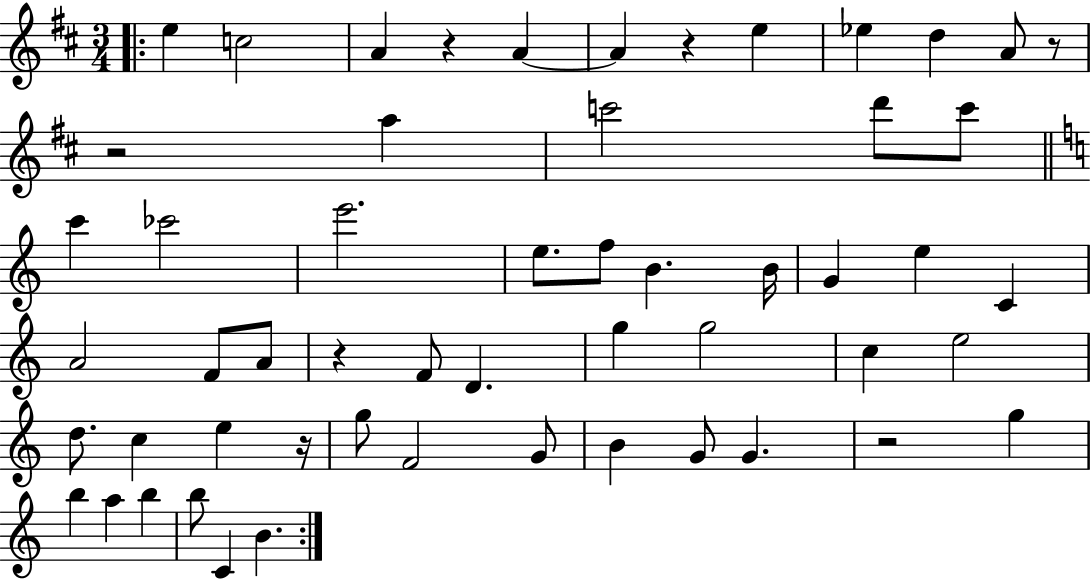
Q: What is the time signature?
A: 3/4